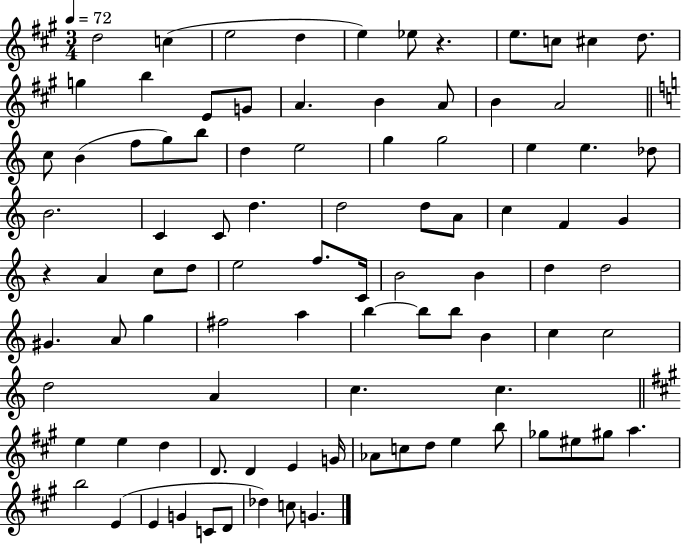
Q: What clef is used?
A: treble